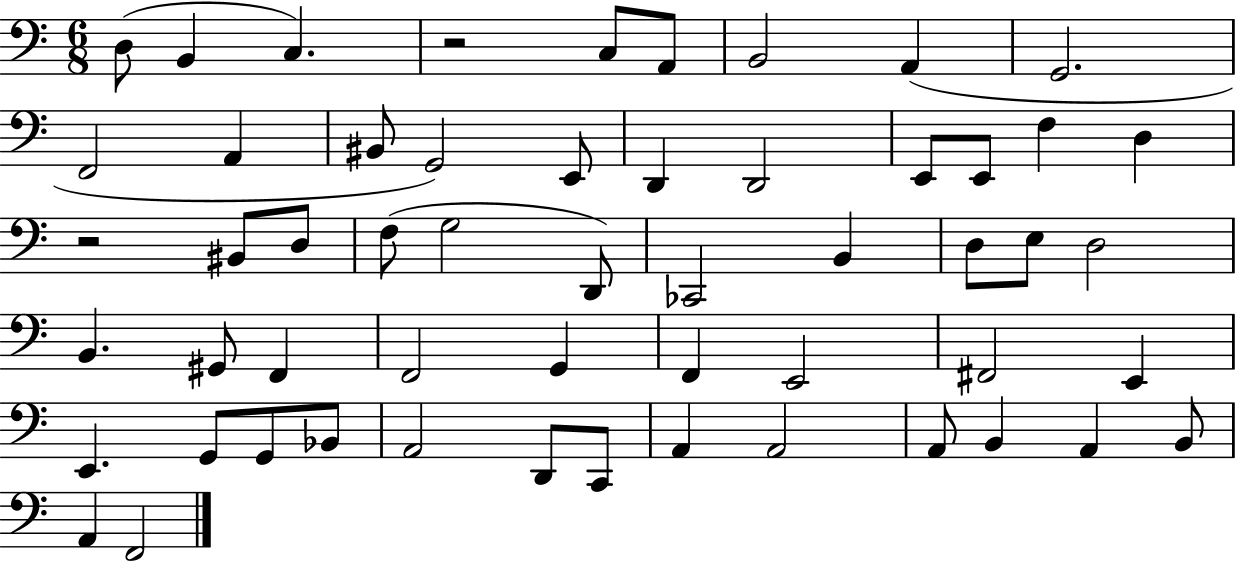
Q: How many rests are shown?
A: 2